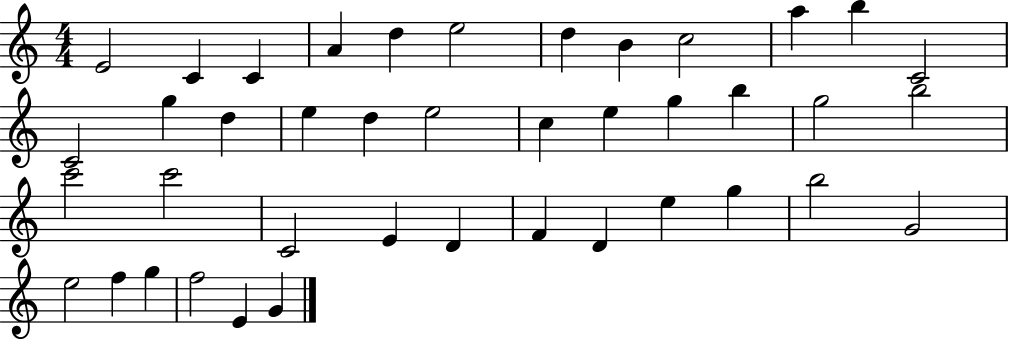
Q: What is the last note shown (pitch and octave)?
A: G4